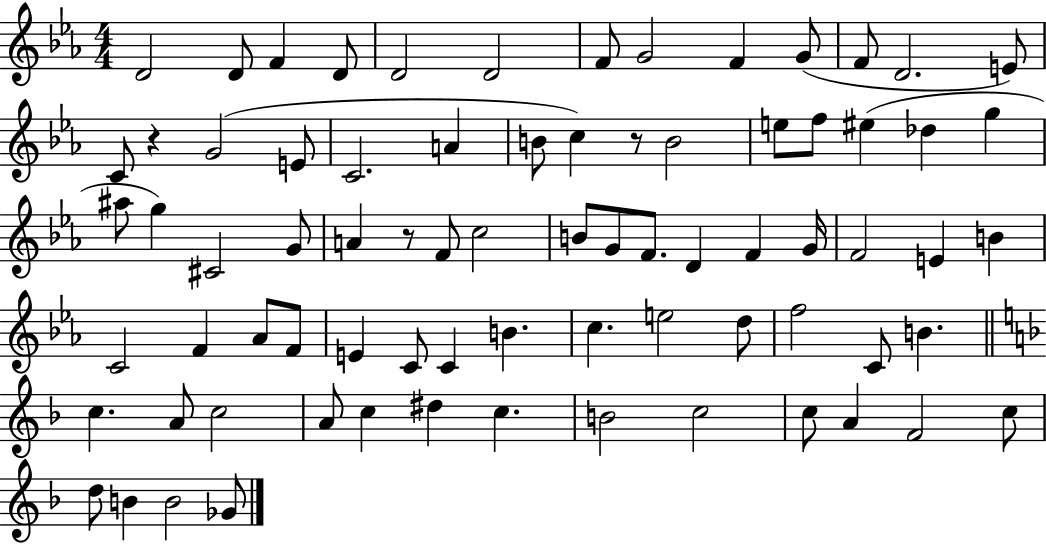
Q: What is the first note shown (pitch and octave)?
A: D4